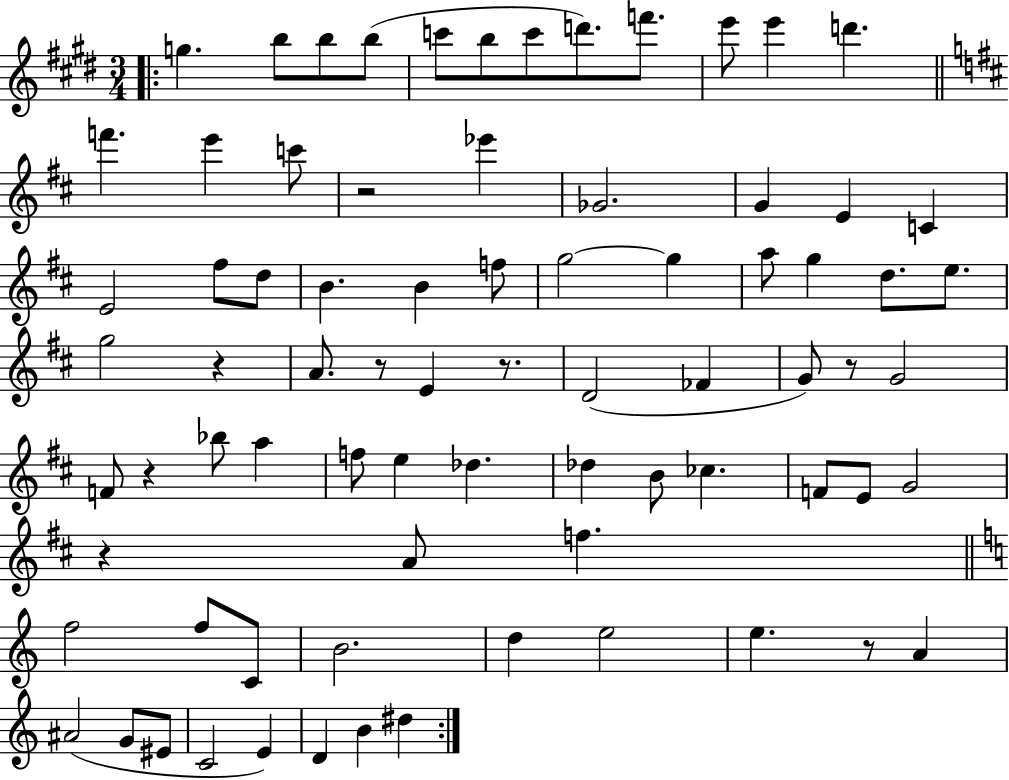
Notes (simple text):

G5/q. B5/e B5/e B5/e C6/e B5/e C6/e D6/e. F6/e. E6/e E6/q D6/q. F6/q. E6/q C6/e R/h Eb6/q Gb4/h. G4/q E4/q C4/q E4/h F#5/e D5/e B4/q. B4/q F5/e G5/h G5/q A5/e G5/q D5/e. E5/e. G5/h R/q A4/e. R/e E4/q R/e. D4/h Fb4/q G4/e R/e G4/h F4/e R/q Bb5/e A5/q F5/e E5/q Db5/q. Db5/q B4/e Cb5/q. F4/e E4/e G4/h R/q A4/e F5/q. F5/h F5/e C4/e B4/h. D5/q E5/h E5/q. R/e A4/q A#4/h G4/e E#4/e C4/h E4/q D4/q B4/q D#5/q